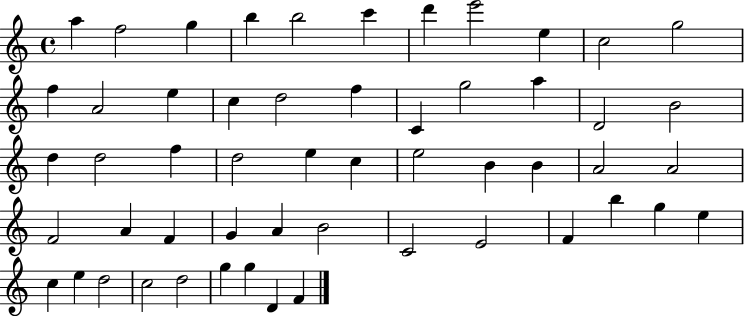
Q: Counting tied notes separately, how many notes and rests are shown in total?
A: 54